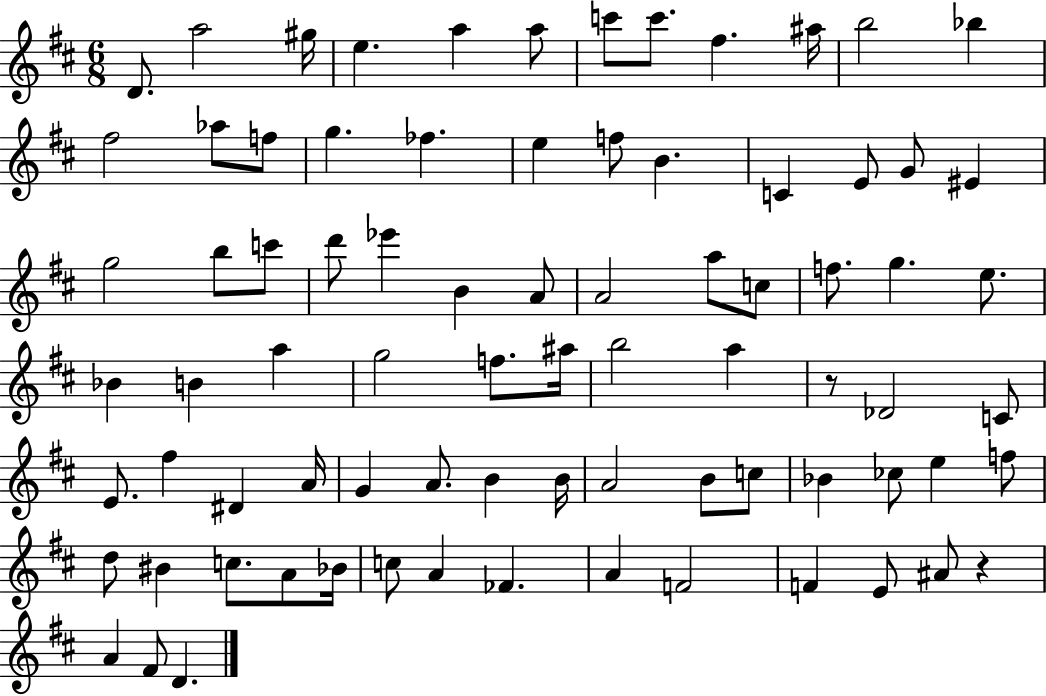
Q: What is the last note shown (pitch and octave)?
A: D4